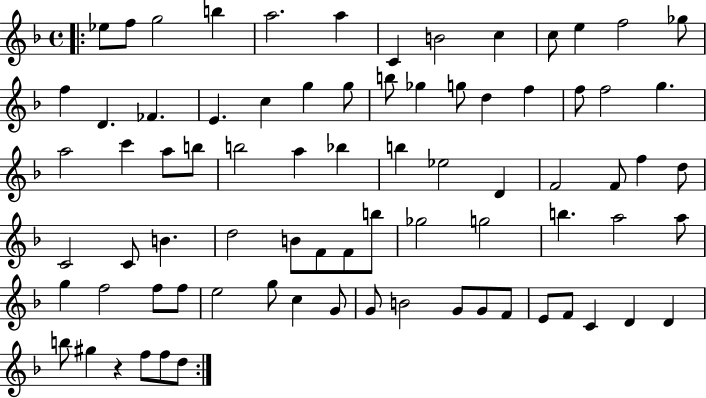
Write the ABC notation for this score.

X:1
T:
M:C
L:1/8
K:F
|: _e f g4 =b2 | a6 a2 | C2 =B4 c2 | c e2 f4 _g |
f2 D3 _F3 | E3 c2 g2 g | =b _g2 =g d2 f2 | f f4 g3 |
a4 c'2 a =b | =b4 a2 _b2 | =b2 _e4 D2 | F4 F f2 d |
C4 C =B3 | d4 =B F F =b | _g4 =g4 | =b3 a4 a |
g2 f4 f f | e4 g c2 G | G =B4 G G F | E F C2 D2 D2 |
=b ^g2 z2 f f d :|